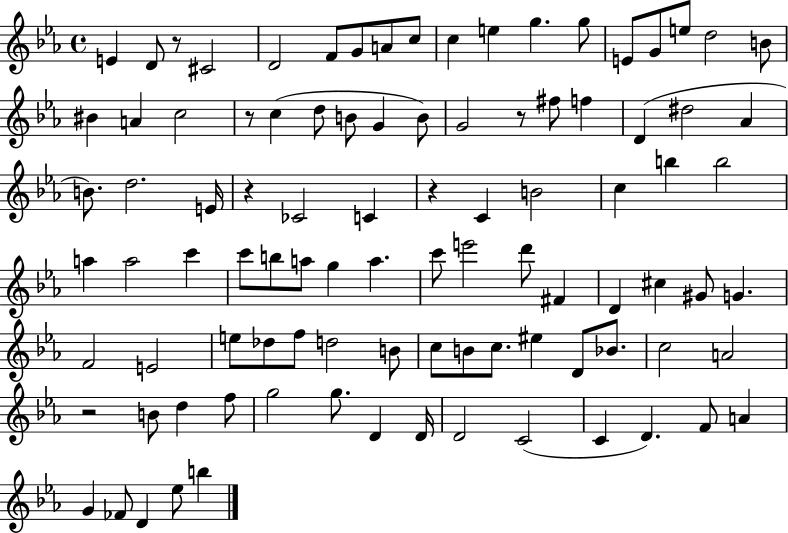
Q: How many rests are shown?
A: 6